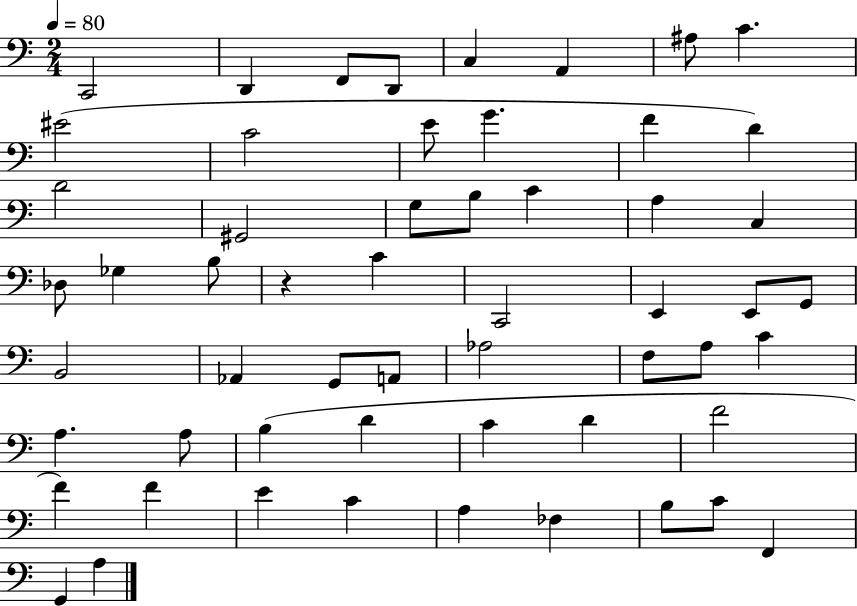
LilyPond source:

{
  \clef bass
  \numericTimeSignature
  \time 2/4
  \key c \major
  \tempo 4 = 80
  c,2 | d,4 f,8 d,8 | c4 a,4 | ais8 c'4. | \break eis'2( | c'2 | e'8 g'4. | f'4 d'4) | \break d'2 | gis,2 | g8 b8 c'4 | a4 c4 | \break des8 ges4 b8 | r4 c'4 | c,2 | e,4 e,8 g,8 | \break b,2 | aes,4 g,8 a,8 | aes2 | f8 a8 c'4 | \break a4. a8 | b4( d'4 | c'4 d'4 | f'2 | \break f'4) f'4 | e'4 c'4 | a4 fes4 | b8 c'8 f,4 | \break g,4 a4 | \bar "|."
}